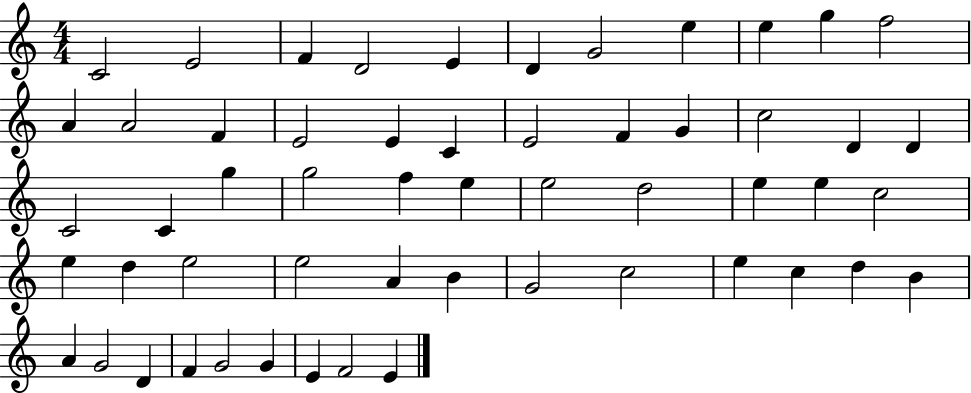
C4/h E4/h F4/q D4/h E4/q D4/q G4/h E5/q E5/q G5/q F5/h A4/q A4/h F4/q E4/h E4/q C4/q E4/h F4/q G4/q C5/h D4/q D4/q C4/h C4/q G5/q G5/h F5/q E5/q E5/h D5/h E5/q E5/q C5/h E5/q D5/q E5/h E5/h A4/q B4/q G4/h C5/h E5/q C5/q D5/q B4/q A4/q G4/h D4/q F4/q G4/h G4/q E4/q F4/h E4/q